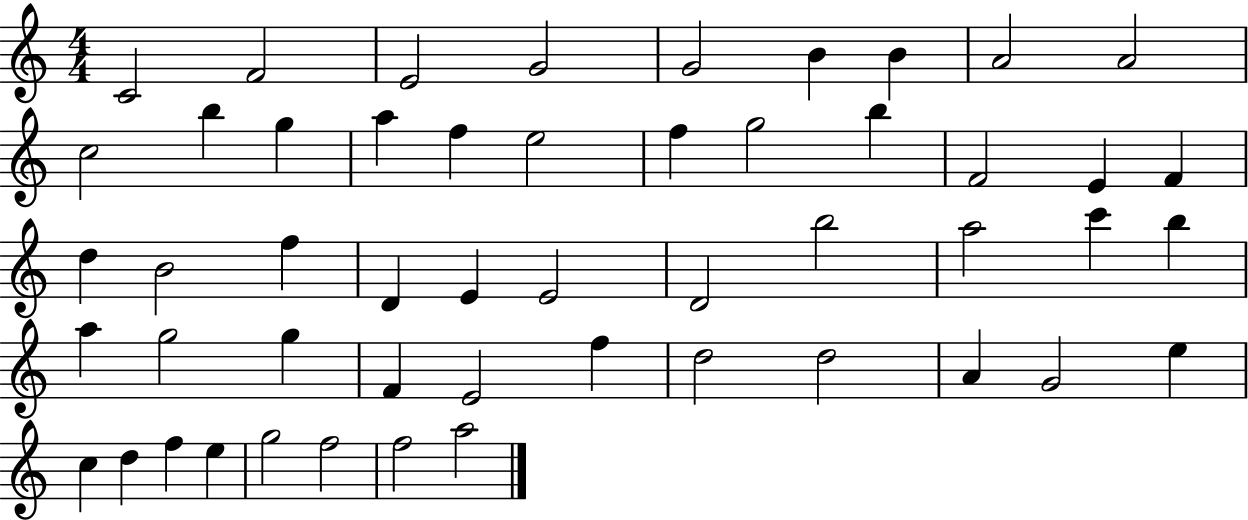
C4/h F4/h E4/h G4/h G4/h B4/q B4/q A4/h A4/h C5/h B5/q G5/q A5/q F5/q E5/h F5/q G5/h B5/q F4/h E4/q F4/q D5/q B4/h F5/q D4/q E4/q E4/h D4/h B5/h A5/h C6/q B5/q A5/q G5/h G5/q F4/q E4/h F5/q D5/h D5/h A4/q G4/h E5/q C5/q D5/q F5/q E5/q G5/h F5/h F5/h A5/h